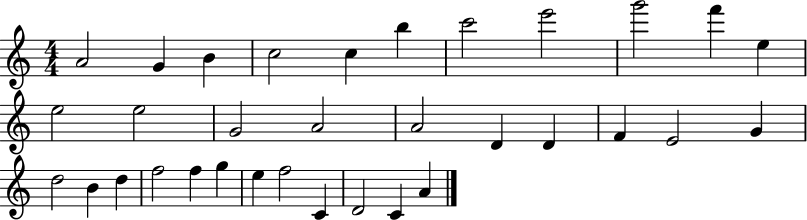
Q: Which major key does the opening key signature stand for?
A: C major